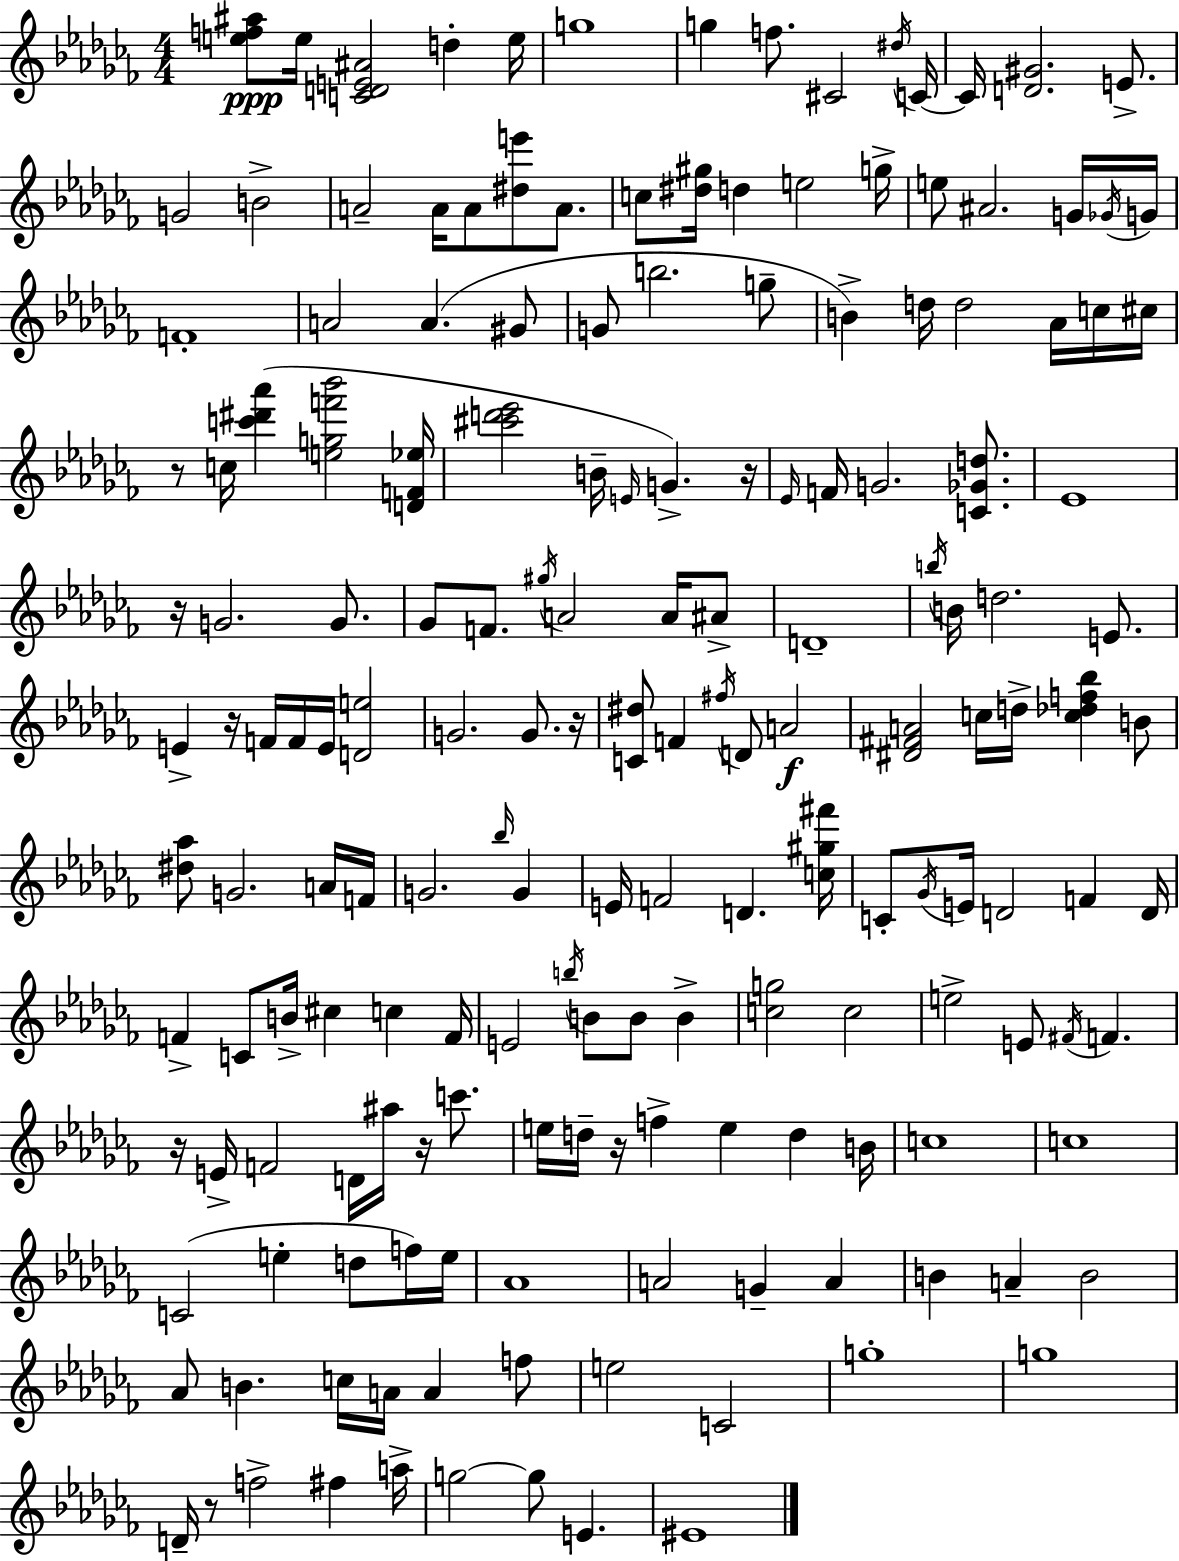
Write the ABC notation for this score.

X:1
T:
M:4/4
L:1/8
K:Abm
!ppp![=e=f^a] =e/2 [=C=D=E^A]4 .=d2 =e/2 | =g8 | =g2 =f3/2 ^C4 {/^d/2} =C/2- | =C/2 [=D^G]6 !accent!=E3/2 |
=G4 !accent!=B4 | !tenuto!=A4 =A/2 =A [^d=e'] =A3/2 | =c [^d^g]/2 =d2 =e4 !accent!=g/2 | =e ^A6 =G/2 {/_G/2} =G/2 |
.=F8 | =A4 (=A3 ^G | =G =b6 !tenuto!=g | !accent!=B2) =d/2 =d4 A/2 =c/2 ^c/2 |
z =c/2 ([=c'^d'a']2 [=e=g=f'b']4 [=D=F_e]/2 | [^c'=d'e']4 !tenuto!=B/2 {=E/2} !accent!=G3) z/2 | {E/2} =F/2 =G6 [=C_G=d]3/2 | E8 |
z/2 =G6 =G3/2 | G =F3/2 {/^g/2} =A4 =A/2 !accent!^A | !tenuto!=D8 | {/=b/2} =B/2 =d6 =E3/2 |
!accent!=E2 z/2 =F/2 =F/2 =E/2 [=D=e]4 | =G6 =G3/2 z/2 | [=C^d] =F2 {/^f/2} =D !f!=A4 | [^D^F=A]4 =c/2 !accent!=d/2 [=c_d=fb]2 =B |
[^da] =G6 =A/2 =F/2 | =G6 {b/2} =G2 | =E/2 =F4 =D3 [=c^g^f']/2 | .=C {/G/2} =E/2 =D4 =F2 =D/2 |
!accent!=F2 =C !accent!=B/2 ^c2 =c2 =F/2 | =E4 {/=b/2} =B =B !accent!=B2 | [=c=g]4 =c4 | !accent!=e4 =E {/^F/2} =F3 |
z/2 !accent!=E/2 =F4 =D/2 ^a/2 z/2 =c'3/2 | =e/2 !tenuto!=d/2 z/2 !accent!=f2 =e2 =d2 =B/2 | =c8 | =c8 |
(=C4 .=e2 =d =f/2) =e/2 | A8 | =A4 !tenuto!=G2 =A2 | =B2 !tenuto!=A2 =B4 |
A =B3 =c/2 =A/2 =A2 =f | =e4 =C4 | .=g8 | =g8 |
!tenuto!=D/2 z !accent!=f4 ^f2 !accent!=a/2 | =g4- =g =E3 | ^E8 |]